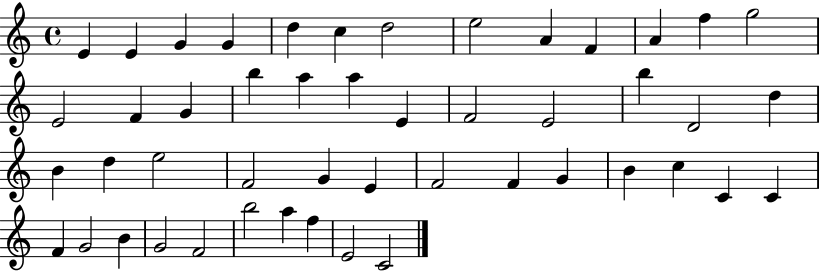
X:1
T:
M:C
L:1/8
K:C
E2 E2 G2 G2 | d2 c2 d4 | e4 A2 F2 | A2 f2 g4 |
E4 F2 G2 | b2 a2 a2 E2 | F4 E4 | b2 D4 d2 |
B2 d2 e4 | F4 G2 E2 | F4 F2 G2 | B2 c2 C2 C2 |
F2 G4 B2 | G4 F4 | b4 a2 f2 | E4 C4 |]